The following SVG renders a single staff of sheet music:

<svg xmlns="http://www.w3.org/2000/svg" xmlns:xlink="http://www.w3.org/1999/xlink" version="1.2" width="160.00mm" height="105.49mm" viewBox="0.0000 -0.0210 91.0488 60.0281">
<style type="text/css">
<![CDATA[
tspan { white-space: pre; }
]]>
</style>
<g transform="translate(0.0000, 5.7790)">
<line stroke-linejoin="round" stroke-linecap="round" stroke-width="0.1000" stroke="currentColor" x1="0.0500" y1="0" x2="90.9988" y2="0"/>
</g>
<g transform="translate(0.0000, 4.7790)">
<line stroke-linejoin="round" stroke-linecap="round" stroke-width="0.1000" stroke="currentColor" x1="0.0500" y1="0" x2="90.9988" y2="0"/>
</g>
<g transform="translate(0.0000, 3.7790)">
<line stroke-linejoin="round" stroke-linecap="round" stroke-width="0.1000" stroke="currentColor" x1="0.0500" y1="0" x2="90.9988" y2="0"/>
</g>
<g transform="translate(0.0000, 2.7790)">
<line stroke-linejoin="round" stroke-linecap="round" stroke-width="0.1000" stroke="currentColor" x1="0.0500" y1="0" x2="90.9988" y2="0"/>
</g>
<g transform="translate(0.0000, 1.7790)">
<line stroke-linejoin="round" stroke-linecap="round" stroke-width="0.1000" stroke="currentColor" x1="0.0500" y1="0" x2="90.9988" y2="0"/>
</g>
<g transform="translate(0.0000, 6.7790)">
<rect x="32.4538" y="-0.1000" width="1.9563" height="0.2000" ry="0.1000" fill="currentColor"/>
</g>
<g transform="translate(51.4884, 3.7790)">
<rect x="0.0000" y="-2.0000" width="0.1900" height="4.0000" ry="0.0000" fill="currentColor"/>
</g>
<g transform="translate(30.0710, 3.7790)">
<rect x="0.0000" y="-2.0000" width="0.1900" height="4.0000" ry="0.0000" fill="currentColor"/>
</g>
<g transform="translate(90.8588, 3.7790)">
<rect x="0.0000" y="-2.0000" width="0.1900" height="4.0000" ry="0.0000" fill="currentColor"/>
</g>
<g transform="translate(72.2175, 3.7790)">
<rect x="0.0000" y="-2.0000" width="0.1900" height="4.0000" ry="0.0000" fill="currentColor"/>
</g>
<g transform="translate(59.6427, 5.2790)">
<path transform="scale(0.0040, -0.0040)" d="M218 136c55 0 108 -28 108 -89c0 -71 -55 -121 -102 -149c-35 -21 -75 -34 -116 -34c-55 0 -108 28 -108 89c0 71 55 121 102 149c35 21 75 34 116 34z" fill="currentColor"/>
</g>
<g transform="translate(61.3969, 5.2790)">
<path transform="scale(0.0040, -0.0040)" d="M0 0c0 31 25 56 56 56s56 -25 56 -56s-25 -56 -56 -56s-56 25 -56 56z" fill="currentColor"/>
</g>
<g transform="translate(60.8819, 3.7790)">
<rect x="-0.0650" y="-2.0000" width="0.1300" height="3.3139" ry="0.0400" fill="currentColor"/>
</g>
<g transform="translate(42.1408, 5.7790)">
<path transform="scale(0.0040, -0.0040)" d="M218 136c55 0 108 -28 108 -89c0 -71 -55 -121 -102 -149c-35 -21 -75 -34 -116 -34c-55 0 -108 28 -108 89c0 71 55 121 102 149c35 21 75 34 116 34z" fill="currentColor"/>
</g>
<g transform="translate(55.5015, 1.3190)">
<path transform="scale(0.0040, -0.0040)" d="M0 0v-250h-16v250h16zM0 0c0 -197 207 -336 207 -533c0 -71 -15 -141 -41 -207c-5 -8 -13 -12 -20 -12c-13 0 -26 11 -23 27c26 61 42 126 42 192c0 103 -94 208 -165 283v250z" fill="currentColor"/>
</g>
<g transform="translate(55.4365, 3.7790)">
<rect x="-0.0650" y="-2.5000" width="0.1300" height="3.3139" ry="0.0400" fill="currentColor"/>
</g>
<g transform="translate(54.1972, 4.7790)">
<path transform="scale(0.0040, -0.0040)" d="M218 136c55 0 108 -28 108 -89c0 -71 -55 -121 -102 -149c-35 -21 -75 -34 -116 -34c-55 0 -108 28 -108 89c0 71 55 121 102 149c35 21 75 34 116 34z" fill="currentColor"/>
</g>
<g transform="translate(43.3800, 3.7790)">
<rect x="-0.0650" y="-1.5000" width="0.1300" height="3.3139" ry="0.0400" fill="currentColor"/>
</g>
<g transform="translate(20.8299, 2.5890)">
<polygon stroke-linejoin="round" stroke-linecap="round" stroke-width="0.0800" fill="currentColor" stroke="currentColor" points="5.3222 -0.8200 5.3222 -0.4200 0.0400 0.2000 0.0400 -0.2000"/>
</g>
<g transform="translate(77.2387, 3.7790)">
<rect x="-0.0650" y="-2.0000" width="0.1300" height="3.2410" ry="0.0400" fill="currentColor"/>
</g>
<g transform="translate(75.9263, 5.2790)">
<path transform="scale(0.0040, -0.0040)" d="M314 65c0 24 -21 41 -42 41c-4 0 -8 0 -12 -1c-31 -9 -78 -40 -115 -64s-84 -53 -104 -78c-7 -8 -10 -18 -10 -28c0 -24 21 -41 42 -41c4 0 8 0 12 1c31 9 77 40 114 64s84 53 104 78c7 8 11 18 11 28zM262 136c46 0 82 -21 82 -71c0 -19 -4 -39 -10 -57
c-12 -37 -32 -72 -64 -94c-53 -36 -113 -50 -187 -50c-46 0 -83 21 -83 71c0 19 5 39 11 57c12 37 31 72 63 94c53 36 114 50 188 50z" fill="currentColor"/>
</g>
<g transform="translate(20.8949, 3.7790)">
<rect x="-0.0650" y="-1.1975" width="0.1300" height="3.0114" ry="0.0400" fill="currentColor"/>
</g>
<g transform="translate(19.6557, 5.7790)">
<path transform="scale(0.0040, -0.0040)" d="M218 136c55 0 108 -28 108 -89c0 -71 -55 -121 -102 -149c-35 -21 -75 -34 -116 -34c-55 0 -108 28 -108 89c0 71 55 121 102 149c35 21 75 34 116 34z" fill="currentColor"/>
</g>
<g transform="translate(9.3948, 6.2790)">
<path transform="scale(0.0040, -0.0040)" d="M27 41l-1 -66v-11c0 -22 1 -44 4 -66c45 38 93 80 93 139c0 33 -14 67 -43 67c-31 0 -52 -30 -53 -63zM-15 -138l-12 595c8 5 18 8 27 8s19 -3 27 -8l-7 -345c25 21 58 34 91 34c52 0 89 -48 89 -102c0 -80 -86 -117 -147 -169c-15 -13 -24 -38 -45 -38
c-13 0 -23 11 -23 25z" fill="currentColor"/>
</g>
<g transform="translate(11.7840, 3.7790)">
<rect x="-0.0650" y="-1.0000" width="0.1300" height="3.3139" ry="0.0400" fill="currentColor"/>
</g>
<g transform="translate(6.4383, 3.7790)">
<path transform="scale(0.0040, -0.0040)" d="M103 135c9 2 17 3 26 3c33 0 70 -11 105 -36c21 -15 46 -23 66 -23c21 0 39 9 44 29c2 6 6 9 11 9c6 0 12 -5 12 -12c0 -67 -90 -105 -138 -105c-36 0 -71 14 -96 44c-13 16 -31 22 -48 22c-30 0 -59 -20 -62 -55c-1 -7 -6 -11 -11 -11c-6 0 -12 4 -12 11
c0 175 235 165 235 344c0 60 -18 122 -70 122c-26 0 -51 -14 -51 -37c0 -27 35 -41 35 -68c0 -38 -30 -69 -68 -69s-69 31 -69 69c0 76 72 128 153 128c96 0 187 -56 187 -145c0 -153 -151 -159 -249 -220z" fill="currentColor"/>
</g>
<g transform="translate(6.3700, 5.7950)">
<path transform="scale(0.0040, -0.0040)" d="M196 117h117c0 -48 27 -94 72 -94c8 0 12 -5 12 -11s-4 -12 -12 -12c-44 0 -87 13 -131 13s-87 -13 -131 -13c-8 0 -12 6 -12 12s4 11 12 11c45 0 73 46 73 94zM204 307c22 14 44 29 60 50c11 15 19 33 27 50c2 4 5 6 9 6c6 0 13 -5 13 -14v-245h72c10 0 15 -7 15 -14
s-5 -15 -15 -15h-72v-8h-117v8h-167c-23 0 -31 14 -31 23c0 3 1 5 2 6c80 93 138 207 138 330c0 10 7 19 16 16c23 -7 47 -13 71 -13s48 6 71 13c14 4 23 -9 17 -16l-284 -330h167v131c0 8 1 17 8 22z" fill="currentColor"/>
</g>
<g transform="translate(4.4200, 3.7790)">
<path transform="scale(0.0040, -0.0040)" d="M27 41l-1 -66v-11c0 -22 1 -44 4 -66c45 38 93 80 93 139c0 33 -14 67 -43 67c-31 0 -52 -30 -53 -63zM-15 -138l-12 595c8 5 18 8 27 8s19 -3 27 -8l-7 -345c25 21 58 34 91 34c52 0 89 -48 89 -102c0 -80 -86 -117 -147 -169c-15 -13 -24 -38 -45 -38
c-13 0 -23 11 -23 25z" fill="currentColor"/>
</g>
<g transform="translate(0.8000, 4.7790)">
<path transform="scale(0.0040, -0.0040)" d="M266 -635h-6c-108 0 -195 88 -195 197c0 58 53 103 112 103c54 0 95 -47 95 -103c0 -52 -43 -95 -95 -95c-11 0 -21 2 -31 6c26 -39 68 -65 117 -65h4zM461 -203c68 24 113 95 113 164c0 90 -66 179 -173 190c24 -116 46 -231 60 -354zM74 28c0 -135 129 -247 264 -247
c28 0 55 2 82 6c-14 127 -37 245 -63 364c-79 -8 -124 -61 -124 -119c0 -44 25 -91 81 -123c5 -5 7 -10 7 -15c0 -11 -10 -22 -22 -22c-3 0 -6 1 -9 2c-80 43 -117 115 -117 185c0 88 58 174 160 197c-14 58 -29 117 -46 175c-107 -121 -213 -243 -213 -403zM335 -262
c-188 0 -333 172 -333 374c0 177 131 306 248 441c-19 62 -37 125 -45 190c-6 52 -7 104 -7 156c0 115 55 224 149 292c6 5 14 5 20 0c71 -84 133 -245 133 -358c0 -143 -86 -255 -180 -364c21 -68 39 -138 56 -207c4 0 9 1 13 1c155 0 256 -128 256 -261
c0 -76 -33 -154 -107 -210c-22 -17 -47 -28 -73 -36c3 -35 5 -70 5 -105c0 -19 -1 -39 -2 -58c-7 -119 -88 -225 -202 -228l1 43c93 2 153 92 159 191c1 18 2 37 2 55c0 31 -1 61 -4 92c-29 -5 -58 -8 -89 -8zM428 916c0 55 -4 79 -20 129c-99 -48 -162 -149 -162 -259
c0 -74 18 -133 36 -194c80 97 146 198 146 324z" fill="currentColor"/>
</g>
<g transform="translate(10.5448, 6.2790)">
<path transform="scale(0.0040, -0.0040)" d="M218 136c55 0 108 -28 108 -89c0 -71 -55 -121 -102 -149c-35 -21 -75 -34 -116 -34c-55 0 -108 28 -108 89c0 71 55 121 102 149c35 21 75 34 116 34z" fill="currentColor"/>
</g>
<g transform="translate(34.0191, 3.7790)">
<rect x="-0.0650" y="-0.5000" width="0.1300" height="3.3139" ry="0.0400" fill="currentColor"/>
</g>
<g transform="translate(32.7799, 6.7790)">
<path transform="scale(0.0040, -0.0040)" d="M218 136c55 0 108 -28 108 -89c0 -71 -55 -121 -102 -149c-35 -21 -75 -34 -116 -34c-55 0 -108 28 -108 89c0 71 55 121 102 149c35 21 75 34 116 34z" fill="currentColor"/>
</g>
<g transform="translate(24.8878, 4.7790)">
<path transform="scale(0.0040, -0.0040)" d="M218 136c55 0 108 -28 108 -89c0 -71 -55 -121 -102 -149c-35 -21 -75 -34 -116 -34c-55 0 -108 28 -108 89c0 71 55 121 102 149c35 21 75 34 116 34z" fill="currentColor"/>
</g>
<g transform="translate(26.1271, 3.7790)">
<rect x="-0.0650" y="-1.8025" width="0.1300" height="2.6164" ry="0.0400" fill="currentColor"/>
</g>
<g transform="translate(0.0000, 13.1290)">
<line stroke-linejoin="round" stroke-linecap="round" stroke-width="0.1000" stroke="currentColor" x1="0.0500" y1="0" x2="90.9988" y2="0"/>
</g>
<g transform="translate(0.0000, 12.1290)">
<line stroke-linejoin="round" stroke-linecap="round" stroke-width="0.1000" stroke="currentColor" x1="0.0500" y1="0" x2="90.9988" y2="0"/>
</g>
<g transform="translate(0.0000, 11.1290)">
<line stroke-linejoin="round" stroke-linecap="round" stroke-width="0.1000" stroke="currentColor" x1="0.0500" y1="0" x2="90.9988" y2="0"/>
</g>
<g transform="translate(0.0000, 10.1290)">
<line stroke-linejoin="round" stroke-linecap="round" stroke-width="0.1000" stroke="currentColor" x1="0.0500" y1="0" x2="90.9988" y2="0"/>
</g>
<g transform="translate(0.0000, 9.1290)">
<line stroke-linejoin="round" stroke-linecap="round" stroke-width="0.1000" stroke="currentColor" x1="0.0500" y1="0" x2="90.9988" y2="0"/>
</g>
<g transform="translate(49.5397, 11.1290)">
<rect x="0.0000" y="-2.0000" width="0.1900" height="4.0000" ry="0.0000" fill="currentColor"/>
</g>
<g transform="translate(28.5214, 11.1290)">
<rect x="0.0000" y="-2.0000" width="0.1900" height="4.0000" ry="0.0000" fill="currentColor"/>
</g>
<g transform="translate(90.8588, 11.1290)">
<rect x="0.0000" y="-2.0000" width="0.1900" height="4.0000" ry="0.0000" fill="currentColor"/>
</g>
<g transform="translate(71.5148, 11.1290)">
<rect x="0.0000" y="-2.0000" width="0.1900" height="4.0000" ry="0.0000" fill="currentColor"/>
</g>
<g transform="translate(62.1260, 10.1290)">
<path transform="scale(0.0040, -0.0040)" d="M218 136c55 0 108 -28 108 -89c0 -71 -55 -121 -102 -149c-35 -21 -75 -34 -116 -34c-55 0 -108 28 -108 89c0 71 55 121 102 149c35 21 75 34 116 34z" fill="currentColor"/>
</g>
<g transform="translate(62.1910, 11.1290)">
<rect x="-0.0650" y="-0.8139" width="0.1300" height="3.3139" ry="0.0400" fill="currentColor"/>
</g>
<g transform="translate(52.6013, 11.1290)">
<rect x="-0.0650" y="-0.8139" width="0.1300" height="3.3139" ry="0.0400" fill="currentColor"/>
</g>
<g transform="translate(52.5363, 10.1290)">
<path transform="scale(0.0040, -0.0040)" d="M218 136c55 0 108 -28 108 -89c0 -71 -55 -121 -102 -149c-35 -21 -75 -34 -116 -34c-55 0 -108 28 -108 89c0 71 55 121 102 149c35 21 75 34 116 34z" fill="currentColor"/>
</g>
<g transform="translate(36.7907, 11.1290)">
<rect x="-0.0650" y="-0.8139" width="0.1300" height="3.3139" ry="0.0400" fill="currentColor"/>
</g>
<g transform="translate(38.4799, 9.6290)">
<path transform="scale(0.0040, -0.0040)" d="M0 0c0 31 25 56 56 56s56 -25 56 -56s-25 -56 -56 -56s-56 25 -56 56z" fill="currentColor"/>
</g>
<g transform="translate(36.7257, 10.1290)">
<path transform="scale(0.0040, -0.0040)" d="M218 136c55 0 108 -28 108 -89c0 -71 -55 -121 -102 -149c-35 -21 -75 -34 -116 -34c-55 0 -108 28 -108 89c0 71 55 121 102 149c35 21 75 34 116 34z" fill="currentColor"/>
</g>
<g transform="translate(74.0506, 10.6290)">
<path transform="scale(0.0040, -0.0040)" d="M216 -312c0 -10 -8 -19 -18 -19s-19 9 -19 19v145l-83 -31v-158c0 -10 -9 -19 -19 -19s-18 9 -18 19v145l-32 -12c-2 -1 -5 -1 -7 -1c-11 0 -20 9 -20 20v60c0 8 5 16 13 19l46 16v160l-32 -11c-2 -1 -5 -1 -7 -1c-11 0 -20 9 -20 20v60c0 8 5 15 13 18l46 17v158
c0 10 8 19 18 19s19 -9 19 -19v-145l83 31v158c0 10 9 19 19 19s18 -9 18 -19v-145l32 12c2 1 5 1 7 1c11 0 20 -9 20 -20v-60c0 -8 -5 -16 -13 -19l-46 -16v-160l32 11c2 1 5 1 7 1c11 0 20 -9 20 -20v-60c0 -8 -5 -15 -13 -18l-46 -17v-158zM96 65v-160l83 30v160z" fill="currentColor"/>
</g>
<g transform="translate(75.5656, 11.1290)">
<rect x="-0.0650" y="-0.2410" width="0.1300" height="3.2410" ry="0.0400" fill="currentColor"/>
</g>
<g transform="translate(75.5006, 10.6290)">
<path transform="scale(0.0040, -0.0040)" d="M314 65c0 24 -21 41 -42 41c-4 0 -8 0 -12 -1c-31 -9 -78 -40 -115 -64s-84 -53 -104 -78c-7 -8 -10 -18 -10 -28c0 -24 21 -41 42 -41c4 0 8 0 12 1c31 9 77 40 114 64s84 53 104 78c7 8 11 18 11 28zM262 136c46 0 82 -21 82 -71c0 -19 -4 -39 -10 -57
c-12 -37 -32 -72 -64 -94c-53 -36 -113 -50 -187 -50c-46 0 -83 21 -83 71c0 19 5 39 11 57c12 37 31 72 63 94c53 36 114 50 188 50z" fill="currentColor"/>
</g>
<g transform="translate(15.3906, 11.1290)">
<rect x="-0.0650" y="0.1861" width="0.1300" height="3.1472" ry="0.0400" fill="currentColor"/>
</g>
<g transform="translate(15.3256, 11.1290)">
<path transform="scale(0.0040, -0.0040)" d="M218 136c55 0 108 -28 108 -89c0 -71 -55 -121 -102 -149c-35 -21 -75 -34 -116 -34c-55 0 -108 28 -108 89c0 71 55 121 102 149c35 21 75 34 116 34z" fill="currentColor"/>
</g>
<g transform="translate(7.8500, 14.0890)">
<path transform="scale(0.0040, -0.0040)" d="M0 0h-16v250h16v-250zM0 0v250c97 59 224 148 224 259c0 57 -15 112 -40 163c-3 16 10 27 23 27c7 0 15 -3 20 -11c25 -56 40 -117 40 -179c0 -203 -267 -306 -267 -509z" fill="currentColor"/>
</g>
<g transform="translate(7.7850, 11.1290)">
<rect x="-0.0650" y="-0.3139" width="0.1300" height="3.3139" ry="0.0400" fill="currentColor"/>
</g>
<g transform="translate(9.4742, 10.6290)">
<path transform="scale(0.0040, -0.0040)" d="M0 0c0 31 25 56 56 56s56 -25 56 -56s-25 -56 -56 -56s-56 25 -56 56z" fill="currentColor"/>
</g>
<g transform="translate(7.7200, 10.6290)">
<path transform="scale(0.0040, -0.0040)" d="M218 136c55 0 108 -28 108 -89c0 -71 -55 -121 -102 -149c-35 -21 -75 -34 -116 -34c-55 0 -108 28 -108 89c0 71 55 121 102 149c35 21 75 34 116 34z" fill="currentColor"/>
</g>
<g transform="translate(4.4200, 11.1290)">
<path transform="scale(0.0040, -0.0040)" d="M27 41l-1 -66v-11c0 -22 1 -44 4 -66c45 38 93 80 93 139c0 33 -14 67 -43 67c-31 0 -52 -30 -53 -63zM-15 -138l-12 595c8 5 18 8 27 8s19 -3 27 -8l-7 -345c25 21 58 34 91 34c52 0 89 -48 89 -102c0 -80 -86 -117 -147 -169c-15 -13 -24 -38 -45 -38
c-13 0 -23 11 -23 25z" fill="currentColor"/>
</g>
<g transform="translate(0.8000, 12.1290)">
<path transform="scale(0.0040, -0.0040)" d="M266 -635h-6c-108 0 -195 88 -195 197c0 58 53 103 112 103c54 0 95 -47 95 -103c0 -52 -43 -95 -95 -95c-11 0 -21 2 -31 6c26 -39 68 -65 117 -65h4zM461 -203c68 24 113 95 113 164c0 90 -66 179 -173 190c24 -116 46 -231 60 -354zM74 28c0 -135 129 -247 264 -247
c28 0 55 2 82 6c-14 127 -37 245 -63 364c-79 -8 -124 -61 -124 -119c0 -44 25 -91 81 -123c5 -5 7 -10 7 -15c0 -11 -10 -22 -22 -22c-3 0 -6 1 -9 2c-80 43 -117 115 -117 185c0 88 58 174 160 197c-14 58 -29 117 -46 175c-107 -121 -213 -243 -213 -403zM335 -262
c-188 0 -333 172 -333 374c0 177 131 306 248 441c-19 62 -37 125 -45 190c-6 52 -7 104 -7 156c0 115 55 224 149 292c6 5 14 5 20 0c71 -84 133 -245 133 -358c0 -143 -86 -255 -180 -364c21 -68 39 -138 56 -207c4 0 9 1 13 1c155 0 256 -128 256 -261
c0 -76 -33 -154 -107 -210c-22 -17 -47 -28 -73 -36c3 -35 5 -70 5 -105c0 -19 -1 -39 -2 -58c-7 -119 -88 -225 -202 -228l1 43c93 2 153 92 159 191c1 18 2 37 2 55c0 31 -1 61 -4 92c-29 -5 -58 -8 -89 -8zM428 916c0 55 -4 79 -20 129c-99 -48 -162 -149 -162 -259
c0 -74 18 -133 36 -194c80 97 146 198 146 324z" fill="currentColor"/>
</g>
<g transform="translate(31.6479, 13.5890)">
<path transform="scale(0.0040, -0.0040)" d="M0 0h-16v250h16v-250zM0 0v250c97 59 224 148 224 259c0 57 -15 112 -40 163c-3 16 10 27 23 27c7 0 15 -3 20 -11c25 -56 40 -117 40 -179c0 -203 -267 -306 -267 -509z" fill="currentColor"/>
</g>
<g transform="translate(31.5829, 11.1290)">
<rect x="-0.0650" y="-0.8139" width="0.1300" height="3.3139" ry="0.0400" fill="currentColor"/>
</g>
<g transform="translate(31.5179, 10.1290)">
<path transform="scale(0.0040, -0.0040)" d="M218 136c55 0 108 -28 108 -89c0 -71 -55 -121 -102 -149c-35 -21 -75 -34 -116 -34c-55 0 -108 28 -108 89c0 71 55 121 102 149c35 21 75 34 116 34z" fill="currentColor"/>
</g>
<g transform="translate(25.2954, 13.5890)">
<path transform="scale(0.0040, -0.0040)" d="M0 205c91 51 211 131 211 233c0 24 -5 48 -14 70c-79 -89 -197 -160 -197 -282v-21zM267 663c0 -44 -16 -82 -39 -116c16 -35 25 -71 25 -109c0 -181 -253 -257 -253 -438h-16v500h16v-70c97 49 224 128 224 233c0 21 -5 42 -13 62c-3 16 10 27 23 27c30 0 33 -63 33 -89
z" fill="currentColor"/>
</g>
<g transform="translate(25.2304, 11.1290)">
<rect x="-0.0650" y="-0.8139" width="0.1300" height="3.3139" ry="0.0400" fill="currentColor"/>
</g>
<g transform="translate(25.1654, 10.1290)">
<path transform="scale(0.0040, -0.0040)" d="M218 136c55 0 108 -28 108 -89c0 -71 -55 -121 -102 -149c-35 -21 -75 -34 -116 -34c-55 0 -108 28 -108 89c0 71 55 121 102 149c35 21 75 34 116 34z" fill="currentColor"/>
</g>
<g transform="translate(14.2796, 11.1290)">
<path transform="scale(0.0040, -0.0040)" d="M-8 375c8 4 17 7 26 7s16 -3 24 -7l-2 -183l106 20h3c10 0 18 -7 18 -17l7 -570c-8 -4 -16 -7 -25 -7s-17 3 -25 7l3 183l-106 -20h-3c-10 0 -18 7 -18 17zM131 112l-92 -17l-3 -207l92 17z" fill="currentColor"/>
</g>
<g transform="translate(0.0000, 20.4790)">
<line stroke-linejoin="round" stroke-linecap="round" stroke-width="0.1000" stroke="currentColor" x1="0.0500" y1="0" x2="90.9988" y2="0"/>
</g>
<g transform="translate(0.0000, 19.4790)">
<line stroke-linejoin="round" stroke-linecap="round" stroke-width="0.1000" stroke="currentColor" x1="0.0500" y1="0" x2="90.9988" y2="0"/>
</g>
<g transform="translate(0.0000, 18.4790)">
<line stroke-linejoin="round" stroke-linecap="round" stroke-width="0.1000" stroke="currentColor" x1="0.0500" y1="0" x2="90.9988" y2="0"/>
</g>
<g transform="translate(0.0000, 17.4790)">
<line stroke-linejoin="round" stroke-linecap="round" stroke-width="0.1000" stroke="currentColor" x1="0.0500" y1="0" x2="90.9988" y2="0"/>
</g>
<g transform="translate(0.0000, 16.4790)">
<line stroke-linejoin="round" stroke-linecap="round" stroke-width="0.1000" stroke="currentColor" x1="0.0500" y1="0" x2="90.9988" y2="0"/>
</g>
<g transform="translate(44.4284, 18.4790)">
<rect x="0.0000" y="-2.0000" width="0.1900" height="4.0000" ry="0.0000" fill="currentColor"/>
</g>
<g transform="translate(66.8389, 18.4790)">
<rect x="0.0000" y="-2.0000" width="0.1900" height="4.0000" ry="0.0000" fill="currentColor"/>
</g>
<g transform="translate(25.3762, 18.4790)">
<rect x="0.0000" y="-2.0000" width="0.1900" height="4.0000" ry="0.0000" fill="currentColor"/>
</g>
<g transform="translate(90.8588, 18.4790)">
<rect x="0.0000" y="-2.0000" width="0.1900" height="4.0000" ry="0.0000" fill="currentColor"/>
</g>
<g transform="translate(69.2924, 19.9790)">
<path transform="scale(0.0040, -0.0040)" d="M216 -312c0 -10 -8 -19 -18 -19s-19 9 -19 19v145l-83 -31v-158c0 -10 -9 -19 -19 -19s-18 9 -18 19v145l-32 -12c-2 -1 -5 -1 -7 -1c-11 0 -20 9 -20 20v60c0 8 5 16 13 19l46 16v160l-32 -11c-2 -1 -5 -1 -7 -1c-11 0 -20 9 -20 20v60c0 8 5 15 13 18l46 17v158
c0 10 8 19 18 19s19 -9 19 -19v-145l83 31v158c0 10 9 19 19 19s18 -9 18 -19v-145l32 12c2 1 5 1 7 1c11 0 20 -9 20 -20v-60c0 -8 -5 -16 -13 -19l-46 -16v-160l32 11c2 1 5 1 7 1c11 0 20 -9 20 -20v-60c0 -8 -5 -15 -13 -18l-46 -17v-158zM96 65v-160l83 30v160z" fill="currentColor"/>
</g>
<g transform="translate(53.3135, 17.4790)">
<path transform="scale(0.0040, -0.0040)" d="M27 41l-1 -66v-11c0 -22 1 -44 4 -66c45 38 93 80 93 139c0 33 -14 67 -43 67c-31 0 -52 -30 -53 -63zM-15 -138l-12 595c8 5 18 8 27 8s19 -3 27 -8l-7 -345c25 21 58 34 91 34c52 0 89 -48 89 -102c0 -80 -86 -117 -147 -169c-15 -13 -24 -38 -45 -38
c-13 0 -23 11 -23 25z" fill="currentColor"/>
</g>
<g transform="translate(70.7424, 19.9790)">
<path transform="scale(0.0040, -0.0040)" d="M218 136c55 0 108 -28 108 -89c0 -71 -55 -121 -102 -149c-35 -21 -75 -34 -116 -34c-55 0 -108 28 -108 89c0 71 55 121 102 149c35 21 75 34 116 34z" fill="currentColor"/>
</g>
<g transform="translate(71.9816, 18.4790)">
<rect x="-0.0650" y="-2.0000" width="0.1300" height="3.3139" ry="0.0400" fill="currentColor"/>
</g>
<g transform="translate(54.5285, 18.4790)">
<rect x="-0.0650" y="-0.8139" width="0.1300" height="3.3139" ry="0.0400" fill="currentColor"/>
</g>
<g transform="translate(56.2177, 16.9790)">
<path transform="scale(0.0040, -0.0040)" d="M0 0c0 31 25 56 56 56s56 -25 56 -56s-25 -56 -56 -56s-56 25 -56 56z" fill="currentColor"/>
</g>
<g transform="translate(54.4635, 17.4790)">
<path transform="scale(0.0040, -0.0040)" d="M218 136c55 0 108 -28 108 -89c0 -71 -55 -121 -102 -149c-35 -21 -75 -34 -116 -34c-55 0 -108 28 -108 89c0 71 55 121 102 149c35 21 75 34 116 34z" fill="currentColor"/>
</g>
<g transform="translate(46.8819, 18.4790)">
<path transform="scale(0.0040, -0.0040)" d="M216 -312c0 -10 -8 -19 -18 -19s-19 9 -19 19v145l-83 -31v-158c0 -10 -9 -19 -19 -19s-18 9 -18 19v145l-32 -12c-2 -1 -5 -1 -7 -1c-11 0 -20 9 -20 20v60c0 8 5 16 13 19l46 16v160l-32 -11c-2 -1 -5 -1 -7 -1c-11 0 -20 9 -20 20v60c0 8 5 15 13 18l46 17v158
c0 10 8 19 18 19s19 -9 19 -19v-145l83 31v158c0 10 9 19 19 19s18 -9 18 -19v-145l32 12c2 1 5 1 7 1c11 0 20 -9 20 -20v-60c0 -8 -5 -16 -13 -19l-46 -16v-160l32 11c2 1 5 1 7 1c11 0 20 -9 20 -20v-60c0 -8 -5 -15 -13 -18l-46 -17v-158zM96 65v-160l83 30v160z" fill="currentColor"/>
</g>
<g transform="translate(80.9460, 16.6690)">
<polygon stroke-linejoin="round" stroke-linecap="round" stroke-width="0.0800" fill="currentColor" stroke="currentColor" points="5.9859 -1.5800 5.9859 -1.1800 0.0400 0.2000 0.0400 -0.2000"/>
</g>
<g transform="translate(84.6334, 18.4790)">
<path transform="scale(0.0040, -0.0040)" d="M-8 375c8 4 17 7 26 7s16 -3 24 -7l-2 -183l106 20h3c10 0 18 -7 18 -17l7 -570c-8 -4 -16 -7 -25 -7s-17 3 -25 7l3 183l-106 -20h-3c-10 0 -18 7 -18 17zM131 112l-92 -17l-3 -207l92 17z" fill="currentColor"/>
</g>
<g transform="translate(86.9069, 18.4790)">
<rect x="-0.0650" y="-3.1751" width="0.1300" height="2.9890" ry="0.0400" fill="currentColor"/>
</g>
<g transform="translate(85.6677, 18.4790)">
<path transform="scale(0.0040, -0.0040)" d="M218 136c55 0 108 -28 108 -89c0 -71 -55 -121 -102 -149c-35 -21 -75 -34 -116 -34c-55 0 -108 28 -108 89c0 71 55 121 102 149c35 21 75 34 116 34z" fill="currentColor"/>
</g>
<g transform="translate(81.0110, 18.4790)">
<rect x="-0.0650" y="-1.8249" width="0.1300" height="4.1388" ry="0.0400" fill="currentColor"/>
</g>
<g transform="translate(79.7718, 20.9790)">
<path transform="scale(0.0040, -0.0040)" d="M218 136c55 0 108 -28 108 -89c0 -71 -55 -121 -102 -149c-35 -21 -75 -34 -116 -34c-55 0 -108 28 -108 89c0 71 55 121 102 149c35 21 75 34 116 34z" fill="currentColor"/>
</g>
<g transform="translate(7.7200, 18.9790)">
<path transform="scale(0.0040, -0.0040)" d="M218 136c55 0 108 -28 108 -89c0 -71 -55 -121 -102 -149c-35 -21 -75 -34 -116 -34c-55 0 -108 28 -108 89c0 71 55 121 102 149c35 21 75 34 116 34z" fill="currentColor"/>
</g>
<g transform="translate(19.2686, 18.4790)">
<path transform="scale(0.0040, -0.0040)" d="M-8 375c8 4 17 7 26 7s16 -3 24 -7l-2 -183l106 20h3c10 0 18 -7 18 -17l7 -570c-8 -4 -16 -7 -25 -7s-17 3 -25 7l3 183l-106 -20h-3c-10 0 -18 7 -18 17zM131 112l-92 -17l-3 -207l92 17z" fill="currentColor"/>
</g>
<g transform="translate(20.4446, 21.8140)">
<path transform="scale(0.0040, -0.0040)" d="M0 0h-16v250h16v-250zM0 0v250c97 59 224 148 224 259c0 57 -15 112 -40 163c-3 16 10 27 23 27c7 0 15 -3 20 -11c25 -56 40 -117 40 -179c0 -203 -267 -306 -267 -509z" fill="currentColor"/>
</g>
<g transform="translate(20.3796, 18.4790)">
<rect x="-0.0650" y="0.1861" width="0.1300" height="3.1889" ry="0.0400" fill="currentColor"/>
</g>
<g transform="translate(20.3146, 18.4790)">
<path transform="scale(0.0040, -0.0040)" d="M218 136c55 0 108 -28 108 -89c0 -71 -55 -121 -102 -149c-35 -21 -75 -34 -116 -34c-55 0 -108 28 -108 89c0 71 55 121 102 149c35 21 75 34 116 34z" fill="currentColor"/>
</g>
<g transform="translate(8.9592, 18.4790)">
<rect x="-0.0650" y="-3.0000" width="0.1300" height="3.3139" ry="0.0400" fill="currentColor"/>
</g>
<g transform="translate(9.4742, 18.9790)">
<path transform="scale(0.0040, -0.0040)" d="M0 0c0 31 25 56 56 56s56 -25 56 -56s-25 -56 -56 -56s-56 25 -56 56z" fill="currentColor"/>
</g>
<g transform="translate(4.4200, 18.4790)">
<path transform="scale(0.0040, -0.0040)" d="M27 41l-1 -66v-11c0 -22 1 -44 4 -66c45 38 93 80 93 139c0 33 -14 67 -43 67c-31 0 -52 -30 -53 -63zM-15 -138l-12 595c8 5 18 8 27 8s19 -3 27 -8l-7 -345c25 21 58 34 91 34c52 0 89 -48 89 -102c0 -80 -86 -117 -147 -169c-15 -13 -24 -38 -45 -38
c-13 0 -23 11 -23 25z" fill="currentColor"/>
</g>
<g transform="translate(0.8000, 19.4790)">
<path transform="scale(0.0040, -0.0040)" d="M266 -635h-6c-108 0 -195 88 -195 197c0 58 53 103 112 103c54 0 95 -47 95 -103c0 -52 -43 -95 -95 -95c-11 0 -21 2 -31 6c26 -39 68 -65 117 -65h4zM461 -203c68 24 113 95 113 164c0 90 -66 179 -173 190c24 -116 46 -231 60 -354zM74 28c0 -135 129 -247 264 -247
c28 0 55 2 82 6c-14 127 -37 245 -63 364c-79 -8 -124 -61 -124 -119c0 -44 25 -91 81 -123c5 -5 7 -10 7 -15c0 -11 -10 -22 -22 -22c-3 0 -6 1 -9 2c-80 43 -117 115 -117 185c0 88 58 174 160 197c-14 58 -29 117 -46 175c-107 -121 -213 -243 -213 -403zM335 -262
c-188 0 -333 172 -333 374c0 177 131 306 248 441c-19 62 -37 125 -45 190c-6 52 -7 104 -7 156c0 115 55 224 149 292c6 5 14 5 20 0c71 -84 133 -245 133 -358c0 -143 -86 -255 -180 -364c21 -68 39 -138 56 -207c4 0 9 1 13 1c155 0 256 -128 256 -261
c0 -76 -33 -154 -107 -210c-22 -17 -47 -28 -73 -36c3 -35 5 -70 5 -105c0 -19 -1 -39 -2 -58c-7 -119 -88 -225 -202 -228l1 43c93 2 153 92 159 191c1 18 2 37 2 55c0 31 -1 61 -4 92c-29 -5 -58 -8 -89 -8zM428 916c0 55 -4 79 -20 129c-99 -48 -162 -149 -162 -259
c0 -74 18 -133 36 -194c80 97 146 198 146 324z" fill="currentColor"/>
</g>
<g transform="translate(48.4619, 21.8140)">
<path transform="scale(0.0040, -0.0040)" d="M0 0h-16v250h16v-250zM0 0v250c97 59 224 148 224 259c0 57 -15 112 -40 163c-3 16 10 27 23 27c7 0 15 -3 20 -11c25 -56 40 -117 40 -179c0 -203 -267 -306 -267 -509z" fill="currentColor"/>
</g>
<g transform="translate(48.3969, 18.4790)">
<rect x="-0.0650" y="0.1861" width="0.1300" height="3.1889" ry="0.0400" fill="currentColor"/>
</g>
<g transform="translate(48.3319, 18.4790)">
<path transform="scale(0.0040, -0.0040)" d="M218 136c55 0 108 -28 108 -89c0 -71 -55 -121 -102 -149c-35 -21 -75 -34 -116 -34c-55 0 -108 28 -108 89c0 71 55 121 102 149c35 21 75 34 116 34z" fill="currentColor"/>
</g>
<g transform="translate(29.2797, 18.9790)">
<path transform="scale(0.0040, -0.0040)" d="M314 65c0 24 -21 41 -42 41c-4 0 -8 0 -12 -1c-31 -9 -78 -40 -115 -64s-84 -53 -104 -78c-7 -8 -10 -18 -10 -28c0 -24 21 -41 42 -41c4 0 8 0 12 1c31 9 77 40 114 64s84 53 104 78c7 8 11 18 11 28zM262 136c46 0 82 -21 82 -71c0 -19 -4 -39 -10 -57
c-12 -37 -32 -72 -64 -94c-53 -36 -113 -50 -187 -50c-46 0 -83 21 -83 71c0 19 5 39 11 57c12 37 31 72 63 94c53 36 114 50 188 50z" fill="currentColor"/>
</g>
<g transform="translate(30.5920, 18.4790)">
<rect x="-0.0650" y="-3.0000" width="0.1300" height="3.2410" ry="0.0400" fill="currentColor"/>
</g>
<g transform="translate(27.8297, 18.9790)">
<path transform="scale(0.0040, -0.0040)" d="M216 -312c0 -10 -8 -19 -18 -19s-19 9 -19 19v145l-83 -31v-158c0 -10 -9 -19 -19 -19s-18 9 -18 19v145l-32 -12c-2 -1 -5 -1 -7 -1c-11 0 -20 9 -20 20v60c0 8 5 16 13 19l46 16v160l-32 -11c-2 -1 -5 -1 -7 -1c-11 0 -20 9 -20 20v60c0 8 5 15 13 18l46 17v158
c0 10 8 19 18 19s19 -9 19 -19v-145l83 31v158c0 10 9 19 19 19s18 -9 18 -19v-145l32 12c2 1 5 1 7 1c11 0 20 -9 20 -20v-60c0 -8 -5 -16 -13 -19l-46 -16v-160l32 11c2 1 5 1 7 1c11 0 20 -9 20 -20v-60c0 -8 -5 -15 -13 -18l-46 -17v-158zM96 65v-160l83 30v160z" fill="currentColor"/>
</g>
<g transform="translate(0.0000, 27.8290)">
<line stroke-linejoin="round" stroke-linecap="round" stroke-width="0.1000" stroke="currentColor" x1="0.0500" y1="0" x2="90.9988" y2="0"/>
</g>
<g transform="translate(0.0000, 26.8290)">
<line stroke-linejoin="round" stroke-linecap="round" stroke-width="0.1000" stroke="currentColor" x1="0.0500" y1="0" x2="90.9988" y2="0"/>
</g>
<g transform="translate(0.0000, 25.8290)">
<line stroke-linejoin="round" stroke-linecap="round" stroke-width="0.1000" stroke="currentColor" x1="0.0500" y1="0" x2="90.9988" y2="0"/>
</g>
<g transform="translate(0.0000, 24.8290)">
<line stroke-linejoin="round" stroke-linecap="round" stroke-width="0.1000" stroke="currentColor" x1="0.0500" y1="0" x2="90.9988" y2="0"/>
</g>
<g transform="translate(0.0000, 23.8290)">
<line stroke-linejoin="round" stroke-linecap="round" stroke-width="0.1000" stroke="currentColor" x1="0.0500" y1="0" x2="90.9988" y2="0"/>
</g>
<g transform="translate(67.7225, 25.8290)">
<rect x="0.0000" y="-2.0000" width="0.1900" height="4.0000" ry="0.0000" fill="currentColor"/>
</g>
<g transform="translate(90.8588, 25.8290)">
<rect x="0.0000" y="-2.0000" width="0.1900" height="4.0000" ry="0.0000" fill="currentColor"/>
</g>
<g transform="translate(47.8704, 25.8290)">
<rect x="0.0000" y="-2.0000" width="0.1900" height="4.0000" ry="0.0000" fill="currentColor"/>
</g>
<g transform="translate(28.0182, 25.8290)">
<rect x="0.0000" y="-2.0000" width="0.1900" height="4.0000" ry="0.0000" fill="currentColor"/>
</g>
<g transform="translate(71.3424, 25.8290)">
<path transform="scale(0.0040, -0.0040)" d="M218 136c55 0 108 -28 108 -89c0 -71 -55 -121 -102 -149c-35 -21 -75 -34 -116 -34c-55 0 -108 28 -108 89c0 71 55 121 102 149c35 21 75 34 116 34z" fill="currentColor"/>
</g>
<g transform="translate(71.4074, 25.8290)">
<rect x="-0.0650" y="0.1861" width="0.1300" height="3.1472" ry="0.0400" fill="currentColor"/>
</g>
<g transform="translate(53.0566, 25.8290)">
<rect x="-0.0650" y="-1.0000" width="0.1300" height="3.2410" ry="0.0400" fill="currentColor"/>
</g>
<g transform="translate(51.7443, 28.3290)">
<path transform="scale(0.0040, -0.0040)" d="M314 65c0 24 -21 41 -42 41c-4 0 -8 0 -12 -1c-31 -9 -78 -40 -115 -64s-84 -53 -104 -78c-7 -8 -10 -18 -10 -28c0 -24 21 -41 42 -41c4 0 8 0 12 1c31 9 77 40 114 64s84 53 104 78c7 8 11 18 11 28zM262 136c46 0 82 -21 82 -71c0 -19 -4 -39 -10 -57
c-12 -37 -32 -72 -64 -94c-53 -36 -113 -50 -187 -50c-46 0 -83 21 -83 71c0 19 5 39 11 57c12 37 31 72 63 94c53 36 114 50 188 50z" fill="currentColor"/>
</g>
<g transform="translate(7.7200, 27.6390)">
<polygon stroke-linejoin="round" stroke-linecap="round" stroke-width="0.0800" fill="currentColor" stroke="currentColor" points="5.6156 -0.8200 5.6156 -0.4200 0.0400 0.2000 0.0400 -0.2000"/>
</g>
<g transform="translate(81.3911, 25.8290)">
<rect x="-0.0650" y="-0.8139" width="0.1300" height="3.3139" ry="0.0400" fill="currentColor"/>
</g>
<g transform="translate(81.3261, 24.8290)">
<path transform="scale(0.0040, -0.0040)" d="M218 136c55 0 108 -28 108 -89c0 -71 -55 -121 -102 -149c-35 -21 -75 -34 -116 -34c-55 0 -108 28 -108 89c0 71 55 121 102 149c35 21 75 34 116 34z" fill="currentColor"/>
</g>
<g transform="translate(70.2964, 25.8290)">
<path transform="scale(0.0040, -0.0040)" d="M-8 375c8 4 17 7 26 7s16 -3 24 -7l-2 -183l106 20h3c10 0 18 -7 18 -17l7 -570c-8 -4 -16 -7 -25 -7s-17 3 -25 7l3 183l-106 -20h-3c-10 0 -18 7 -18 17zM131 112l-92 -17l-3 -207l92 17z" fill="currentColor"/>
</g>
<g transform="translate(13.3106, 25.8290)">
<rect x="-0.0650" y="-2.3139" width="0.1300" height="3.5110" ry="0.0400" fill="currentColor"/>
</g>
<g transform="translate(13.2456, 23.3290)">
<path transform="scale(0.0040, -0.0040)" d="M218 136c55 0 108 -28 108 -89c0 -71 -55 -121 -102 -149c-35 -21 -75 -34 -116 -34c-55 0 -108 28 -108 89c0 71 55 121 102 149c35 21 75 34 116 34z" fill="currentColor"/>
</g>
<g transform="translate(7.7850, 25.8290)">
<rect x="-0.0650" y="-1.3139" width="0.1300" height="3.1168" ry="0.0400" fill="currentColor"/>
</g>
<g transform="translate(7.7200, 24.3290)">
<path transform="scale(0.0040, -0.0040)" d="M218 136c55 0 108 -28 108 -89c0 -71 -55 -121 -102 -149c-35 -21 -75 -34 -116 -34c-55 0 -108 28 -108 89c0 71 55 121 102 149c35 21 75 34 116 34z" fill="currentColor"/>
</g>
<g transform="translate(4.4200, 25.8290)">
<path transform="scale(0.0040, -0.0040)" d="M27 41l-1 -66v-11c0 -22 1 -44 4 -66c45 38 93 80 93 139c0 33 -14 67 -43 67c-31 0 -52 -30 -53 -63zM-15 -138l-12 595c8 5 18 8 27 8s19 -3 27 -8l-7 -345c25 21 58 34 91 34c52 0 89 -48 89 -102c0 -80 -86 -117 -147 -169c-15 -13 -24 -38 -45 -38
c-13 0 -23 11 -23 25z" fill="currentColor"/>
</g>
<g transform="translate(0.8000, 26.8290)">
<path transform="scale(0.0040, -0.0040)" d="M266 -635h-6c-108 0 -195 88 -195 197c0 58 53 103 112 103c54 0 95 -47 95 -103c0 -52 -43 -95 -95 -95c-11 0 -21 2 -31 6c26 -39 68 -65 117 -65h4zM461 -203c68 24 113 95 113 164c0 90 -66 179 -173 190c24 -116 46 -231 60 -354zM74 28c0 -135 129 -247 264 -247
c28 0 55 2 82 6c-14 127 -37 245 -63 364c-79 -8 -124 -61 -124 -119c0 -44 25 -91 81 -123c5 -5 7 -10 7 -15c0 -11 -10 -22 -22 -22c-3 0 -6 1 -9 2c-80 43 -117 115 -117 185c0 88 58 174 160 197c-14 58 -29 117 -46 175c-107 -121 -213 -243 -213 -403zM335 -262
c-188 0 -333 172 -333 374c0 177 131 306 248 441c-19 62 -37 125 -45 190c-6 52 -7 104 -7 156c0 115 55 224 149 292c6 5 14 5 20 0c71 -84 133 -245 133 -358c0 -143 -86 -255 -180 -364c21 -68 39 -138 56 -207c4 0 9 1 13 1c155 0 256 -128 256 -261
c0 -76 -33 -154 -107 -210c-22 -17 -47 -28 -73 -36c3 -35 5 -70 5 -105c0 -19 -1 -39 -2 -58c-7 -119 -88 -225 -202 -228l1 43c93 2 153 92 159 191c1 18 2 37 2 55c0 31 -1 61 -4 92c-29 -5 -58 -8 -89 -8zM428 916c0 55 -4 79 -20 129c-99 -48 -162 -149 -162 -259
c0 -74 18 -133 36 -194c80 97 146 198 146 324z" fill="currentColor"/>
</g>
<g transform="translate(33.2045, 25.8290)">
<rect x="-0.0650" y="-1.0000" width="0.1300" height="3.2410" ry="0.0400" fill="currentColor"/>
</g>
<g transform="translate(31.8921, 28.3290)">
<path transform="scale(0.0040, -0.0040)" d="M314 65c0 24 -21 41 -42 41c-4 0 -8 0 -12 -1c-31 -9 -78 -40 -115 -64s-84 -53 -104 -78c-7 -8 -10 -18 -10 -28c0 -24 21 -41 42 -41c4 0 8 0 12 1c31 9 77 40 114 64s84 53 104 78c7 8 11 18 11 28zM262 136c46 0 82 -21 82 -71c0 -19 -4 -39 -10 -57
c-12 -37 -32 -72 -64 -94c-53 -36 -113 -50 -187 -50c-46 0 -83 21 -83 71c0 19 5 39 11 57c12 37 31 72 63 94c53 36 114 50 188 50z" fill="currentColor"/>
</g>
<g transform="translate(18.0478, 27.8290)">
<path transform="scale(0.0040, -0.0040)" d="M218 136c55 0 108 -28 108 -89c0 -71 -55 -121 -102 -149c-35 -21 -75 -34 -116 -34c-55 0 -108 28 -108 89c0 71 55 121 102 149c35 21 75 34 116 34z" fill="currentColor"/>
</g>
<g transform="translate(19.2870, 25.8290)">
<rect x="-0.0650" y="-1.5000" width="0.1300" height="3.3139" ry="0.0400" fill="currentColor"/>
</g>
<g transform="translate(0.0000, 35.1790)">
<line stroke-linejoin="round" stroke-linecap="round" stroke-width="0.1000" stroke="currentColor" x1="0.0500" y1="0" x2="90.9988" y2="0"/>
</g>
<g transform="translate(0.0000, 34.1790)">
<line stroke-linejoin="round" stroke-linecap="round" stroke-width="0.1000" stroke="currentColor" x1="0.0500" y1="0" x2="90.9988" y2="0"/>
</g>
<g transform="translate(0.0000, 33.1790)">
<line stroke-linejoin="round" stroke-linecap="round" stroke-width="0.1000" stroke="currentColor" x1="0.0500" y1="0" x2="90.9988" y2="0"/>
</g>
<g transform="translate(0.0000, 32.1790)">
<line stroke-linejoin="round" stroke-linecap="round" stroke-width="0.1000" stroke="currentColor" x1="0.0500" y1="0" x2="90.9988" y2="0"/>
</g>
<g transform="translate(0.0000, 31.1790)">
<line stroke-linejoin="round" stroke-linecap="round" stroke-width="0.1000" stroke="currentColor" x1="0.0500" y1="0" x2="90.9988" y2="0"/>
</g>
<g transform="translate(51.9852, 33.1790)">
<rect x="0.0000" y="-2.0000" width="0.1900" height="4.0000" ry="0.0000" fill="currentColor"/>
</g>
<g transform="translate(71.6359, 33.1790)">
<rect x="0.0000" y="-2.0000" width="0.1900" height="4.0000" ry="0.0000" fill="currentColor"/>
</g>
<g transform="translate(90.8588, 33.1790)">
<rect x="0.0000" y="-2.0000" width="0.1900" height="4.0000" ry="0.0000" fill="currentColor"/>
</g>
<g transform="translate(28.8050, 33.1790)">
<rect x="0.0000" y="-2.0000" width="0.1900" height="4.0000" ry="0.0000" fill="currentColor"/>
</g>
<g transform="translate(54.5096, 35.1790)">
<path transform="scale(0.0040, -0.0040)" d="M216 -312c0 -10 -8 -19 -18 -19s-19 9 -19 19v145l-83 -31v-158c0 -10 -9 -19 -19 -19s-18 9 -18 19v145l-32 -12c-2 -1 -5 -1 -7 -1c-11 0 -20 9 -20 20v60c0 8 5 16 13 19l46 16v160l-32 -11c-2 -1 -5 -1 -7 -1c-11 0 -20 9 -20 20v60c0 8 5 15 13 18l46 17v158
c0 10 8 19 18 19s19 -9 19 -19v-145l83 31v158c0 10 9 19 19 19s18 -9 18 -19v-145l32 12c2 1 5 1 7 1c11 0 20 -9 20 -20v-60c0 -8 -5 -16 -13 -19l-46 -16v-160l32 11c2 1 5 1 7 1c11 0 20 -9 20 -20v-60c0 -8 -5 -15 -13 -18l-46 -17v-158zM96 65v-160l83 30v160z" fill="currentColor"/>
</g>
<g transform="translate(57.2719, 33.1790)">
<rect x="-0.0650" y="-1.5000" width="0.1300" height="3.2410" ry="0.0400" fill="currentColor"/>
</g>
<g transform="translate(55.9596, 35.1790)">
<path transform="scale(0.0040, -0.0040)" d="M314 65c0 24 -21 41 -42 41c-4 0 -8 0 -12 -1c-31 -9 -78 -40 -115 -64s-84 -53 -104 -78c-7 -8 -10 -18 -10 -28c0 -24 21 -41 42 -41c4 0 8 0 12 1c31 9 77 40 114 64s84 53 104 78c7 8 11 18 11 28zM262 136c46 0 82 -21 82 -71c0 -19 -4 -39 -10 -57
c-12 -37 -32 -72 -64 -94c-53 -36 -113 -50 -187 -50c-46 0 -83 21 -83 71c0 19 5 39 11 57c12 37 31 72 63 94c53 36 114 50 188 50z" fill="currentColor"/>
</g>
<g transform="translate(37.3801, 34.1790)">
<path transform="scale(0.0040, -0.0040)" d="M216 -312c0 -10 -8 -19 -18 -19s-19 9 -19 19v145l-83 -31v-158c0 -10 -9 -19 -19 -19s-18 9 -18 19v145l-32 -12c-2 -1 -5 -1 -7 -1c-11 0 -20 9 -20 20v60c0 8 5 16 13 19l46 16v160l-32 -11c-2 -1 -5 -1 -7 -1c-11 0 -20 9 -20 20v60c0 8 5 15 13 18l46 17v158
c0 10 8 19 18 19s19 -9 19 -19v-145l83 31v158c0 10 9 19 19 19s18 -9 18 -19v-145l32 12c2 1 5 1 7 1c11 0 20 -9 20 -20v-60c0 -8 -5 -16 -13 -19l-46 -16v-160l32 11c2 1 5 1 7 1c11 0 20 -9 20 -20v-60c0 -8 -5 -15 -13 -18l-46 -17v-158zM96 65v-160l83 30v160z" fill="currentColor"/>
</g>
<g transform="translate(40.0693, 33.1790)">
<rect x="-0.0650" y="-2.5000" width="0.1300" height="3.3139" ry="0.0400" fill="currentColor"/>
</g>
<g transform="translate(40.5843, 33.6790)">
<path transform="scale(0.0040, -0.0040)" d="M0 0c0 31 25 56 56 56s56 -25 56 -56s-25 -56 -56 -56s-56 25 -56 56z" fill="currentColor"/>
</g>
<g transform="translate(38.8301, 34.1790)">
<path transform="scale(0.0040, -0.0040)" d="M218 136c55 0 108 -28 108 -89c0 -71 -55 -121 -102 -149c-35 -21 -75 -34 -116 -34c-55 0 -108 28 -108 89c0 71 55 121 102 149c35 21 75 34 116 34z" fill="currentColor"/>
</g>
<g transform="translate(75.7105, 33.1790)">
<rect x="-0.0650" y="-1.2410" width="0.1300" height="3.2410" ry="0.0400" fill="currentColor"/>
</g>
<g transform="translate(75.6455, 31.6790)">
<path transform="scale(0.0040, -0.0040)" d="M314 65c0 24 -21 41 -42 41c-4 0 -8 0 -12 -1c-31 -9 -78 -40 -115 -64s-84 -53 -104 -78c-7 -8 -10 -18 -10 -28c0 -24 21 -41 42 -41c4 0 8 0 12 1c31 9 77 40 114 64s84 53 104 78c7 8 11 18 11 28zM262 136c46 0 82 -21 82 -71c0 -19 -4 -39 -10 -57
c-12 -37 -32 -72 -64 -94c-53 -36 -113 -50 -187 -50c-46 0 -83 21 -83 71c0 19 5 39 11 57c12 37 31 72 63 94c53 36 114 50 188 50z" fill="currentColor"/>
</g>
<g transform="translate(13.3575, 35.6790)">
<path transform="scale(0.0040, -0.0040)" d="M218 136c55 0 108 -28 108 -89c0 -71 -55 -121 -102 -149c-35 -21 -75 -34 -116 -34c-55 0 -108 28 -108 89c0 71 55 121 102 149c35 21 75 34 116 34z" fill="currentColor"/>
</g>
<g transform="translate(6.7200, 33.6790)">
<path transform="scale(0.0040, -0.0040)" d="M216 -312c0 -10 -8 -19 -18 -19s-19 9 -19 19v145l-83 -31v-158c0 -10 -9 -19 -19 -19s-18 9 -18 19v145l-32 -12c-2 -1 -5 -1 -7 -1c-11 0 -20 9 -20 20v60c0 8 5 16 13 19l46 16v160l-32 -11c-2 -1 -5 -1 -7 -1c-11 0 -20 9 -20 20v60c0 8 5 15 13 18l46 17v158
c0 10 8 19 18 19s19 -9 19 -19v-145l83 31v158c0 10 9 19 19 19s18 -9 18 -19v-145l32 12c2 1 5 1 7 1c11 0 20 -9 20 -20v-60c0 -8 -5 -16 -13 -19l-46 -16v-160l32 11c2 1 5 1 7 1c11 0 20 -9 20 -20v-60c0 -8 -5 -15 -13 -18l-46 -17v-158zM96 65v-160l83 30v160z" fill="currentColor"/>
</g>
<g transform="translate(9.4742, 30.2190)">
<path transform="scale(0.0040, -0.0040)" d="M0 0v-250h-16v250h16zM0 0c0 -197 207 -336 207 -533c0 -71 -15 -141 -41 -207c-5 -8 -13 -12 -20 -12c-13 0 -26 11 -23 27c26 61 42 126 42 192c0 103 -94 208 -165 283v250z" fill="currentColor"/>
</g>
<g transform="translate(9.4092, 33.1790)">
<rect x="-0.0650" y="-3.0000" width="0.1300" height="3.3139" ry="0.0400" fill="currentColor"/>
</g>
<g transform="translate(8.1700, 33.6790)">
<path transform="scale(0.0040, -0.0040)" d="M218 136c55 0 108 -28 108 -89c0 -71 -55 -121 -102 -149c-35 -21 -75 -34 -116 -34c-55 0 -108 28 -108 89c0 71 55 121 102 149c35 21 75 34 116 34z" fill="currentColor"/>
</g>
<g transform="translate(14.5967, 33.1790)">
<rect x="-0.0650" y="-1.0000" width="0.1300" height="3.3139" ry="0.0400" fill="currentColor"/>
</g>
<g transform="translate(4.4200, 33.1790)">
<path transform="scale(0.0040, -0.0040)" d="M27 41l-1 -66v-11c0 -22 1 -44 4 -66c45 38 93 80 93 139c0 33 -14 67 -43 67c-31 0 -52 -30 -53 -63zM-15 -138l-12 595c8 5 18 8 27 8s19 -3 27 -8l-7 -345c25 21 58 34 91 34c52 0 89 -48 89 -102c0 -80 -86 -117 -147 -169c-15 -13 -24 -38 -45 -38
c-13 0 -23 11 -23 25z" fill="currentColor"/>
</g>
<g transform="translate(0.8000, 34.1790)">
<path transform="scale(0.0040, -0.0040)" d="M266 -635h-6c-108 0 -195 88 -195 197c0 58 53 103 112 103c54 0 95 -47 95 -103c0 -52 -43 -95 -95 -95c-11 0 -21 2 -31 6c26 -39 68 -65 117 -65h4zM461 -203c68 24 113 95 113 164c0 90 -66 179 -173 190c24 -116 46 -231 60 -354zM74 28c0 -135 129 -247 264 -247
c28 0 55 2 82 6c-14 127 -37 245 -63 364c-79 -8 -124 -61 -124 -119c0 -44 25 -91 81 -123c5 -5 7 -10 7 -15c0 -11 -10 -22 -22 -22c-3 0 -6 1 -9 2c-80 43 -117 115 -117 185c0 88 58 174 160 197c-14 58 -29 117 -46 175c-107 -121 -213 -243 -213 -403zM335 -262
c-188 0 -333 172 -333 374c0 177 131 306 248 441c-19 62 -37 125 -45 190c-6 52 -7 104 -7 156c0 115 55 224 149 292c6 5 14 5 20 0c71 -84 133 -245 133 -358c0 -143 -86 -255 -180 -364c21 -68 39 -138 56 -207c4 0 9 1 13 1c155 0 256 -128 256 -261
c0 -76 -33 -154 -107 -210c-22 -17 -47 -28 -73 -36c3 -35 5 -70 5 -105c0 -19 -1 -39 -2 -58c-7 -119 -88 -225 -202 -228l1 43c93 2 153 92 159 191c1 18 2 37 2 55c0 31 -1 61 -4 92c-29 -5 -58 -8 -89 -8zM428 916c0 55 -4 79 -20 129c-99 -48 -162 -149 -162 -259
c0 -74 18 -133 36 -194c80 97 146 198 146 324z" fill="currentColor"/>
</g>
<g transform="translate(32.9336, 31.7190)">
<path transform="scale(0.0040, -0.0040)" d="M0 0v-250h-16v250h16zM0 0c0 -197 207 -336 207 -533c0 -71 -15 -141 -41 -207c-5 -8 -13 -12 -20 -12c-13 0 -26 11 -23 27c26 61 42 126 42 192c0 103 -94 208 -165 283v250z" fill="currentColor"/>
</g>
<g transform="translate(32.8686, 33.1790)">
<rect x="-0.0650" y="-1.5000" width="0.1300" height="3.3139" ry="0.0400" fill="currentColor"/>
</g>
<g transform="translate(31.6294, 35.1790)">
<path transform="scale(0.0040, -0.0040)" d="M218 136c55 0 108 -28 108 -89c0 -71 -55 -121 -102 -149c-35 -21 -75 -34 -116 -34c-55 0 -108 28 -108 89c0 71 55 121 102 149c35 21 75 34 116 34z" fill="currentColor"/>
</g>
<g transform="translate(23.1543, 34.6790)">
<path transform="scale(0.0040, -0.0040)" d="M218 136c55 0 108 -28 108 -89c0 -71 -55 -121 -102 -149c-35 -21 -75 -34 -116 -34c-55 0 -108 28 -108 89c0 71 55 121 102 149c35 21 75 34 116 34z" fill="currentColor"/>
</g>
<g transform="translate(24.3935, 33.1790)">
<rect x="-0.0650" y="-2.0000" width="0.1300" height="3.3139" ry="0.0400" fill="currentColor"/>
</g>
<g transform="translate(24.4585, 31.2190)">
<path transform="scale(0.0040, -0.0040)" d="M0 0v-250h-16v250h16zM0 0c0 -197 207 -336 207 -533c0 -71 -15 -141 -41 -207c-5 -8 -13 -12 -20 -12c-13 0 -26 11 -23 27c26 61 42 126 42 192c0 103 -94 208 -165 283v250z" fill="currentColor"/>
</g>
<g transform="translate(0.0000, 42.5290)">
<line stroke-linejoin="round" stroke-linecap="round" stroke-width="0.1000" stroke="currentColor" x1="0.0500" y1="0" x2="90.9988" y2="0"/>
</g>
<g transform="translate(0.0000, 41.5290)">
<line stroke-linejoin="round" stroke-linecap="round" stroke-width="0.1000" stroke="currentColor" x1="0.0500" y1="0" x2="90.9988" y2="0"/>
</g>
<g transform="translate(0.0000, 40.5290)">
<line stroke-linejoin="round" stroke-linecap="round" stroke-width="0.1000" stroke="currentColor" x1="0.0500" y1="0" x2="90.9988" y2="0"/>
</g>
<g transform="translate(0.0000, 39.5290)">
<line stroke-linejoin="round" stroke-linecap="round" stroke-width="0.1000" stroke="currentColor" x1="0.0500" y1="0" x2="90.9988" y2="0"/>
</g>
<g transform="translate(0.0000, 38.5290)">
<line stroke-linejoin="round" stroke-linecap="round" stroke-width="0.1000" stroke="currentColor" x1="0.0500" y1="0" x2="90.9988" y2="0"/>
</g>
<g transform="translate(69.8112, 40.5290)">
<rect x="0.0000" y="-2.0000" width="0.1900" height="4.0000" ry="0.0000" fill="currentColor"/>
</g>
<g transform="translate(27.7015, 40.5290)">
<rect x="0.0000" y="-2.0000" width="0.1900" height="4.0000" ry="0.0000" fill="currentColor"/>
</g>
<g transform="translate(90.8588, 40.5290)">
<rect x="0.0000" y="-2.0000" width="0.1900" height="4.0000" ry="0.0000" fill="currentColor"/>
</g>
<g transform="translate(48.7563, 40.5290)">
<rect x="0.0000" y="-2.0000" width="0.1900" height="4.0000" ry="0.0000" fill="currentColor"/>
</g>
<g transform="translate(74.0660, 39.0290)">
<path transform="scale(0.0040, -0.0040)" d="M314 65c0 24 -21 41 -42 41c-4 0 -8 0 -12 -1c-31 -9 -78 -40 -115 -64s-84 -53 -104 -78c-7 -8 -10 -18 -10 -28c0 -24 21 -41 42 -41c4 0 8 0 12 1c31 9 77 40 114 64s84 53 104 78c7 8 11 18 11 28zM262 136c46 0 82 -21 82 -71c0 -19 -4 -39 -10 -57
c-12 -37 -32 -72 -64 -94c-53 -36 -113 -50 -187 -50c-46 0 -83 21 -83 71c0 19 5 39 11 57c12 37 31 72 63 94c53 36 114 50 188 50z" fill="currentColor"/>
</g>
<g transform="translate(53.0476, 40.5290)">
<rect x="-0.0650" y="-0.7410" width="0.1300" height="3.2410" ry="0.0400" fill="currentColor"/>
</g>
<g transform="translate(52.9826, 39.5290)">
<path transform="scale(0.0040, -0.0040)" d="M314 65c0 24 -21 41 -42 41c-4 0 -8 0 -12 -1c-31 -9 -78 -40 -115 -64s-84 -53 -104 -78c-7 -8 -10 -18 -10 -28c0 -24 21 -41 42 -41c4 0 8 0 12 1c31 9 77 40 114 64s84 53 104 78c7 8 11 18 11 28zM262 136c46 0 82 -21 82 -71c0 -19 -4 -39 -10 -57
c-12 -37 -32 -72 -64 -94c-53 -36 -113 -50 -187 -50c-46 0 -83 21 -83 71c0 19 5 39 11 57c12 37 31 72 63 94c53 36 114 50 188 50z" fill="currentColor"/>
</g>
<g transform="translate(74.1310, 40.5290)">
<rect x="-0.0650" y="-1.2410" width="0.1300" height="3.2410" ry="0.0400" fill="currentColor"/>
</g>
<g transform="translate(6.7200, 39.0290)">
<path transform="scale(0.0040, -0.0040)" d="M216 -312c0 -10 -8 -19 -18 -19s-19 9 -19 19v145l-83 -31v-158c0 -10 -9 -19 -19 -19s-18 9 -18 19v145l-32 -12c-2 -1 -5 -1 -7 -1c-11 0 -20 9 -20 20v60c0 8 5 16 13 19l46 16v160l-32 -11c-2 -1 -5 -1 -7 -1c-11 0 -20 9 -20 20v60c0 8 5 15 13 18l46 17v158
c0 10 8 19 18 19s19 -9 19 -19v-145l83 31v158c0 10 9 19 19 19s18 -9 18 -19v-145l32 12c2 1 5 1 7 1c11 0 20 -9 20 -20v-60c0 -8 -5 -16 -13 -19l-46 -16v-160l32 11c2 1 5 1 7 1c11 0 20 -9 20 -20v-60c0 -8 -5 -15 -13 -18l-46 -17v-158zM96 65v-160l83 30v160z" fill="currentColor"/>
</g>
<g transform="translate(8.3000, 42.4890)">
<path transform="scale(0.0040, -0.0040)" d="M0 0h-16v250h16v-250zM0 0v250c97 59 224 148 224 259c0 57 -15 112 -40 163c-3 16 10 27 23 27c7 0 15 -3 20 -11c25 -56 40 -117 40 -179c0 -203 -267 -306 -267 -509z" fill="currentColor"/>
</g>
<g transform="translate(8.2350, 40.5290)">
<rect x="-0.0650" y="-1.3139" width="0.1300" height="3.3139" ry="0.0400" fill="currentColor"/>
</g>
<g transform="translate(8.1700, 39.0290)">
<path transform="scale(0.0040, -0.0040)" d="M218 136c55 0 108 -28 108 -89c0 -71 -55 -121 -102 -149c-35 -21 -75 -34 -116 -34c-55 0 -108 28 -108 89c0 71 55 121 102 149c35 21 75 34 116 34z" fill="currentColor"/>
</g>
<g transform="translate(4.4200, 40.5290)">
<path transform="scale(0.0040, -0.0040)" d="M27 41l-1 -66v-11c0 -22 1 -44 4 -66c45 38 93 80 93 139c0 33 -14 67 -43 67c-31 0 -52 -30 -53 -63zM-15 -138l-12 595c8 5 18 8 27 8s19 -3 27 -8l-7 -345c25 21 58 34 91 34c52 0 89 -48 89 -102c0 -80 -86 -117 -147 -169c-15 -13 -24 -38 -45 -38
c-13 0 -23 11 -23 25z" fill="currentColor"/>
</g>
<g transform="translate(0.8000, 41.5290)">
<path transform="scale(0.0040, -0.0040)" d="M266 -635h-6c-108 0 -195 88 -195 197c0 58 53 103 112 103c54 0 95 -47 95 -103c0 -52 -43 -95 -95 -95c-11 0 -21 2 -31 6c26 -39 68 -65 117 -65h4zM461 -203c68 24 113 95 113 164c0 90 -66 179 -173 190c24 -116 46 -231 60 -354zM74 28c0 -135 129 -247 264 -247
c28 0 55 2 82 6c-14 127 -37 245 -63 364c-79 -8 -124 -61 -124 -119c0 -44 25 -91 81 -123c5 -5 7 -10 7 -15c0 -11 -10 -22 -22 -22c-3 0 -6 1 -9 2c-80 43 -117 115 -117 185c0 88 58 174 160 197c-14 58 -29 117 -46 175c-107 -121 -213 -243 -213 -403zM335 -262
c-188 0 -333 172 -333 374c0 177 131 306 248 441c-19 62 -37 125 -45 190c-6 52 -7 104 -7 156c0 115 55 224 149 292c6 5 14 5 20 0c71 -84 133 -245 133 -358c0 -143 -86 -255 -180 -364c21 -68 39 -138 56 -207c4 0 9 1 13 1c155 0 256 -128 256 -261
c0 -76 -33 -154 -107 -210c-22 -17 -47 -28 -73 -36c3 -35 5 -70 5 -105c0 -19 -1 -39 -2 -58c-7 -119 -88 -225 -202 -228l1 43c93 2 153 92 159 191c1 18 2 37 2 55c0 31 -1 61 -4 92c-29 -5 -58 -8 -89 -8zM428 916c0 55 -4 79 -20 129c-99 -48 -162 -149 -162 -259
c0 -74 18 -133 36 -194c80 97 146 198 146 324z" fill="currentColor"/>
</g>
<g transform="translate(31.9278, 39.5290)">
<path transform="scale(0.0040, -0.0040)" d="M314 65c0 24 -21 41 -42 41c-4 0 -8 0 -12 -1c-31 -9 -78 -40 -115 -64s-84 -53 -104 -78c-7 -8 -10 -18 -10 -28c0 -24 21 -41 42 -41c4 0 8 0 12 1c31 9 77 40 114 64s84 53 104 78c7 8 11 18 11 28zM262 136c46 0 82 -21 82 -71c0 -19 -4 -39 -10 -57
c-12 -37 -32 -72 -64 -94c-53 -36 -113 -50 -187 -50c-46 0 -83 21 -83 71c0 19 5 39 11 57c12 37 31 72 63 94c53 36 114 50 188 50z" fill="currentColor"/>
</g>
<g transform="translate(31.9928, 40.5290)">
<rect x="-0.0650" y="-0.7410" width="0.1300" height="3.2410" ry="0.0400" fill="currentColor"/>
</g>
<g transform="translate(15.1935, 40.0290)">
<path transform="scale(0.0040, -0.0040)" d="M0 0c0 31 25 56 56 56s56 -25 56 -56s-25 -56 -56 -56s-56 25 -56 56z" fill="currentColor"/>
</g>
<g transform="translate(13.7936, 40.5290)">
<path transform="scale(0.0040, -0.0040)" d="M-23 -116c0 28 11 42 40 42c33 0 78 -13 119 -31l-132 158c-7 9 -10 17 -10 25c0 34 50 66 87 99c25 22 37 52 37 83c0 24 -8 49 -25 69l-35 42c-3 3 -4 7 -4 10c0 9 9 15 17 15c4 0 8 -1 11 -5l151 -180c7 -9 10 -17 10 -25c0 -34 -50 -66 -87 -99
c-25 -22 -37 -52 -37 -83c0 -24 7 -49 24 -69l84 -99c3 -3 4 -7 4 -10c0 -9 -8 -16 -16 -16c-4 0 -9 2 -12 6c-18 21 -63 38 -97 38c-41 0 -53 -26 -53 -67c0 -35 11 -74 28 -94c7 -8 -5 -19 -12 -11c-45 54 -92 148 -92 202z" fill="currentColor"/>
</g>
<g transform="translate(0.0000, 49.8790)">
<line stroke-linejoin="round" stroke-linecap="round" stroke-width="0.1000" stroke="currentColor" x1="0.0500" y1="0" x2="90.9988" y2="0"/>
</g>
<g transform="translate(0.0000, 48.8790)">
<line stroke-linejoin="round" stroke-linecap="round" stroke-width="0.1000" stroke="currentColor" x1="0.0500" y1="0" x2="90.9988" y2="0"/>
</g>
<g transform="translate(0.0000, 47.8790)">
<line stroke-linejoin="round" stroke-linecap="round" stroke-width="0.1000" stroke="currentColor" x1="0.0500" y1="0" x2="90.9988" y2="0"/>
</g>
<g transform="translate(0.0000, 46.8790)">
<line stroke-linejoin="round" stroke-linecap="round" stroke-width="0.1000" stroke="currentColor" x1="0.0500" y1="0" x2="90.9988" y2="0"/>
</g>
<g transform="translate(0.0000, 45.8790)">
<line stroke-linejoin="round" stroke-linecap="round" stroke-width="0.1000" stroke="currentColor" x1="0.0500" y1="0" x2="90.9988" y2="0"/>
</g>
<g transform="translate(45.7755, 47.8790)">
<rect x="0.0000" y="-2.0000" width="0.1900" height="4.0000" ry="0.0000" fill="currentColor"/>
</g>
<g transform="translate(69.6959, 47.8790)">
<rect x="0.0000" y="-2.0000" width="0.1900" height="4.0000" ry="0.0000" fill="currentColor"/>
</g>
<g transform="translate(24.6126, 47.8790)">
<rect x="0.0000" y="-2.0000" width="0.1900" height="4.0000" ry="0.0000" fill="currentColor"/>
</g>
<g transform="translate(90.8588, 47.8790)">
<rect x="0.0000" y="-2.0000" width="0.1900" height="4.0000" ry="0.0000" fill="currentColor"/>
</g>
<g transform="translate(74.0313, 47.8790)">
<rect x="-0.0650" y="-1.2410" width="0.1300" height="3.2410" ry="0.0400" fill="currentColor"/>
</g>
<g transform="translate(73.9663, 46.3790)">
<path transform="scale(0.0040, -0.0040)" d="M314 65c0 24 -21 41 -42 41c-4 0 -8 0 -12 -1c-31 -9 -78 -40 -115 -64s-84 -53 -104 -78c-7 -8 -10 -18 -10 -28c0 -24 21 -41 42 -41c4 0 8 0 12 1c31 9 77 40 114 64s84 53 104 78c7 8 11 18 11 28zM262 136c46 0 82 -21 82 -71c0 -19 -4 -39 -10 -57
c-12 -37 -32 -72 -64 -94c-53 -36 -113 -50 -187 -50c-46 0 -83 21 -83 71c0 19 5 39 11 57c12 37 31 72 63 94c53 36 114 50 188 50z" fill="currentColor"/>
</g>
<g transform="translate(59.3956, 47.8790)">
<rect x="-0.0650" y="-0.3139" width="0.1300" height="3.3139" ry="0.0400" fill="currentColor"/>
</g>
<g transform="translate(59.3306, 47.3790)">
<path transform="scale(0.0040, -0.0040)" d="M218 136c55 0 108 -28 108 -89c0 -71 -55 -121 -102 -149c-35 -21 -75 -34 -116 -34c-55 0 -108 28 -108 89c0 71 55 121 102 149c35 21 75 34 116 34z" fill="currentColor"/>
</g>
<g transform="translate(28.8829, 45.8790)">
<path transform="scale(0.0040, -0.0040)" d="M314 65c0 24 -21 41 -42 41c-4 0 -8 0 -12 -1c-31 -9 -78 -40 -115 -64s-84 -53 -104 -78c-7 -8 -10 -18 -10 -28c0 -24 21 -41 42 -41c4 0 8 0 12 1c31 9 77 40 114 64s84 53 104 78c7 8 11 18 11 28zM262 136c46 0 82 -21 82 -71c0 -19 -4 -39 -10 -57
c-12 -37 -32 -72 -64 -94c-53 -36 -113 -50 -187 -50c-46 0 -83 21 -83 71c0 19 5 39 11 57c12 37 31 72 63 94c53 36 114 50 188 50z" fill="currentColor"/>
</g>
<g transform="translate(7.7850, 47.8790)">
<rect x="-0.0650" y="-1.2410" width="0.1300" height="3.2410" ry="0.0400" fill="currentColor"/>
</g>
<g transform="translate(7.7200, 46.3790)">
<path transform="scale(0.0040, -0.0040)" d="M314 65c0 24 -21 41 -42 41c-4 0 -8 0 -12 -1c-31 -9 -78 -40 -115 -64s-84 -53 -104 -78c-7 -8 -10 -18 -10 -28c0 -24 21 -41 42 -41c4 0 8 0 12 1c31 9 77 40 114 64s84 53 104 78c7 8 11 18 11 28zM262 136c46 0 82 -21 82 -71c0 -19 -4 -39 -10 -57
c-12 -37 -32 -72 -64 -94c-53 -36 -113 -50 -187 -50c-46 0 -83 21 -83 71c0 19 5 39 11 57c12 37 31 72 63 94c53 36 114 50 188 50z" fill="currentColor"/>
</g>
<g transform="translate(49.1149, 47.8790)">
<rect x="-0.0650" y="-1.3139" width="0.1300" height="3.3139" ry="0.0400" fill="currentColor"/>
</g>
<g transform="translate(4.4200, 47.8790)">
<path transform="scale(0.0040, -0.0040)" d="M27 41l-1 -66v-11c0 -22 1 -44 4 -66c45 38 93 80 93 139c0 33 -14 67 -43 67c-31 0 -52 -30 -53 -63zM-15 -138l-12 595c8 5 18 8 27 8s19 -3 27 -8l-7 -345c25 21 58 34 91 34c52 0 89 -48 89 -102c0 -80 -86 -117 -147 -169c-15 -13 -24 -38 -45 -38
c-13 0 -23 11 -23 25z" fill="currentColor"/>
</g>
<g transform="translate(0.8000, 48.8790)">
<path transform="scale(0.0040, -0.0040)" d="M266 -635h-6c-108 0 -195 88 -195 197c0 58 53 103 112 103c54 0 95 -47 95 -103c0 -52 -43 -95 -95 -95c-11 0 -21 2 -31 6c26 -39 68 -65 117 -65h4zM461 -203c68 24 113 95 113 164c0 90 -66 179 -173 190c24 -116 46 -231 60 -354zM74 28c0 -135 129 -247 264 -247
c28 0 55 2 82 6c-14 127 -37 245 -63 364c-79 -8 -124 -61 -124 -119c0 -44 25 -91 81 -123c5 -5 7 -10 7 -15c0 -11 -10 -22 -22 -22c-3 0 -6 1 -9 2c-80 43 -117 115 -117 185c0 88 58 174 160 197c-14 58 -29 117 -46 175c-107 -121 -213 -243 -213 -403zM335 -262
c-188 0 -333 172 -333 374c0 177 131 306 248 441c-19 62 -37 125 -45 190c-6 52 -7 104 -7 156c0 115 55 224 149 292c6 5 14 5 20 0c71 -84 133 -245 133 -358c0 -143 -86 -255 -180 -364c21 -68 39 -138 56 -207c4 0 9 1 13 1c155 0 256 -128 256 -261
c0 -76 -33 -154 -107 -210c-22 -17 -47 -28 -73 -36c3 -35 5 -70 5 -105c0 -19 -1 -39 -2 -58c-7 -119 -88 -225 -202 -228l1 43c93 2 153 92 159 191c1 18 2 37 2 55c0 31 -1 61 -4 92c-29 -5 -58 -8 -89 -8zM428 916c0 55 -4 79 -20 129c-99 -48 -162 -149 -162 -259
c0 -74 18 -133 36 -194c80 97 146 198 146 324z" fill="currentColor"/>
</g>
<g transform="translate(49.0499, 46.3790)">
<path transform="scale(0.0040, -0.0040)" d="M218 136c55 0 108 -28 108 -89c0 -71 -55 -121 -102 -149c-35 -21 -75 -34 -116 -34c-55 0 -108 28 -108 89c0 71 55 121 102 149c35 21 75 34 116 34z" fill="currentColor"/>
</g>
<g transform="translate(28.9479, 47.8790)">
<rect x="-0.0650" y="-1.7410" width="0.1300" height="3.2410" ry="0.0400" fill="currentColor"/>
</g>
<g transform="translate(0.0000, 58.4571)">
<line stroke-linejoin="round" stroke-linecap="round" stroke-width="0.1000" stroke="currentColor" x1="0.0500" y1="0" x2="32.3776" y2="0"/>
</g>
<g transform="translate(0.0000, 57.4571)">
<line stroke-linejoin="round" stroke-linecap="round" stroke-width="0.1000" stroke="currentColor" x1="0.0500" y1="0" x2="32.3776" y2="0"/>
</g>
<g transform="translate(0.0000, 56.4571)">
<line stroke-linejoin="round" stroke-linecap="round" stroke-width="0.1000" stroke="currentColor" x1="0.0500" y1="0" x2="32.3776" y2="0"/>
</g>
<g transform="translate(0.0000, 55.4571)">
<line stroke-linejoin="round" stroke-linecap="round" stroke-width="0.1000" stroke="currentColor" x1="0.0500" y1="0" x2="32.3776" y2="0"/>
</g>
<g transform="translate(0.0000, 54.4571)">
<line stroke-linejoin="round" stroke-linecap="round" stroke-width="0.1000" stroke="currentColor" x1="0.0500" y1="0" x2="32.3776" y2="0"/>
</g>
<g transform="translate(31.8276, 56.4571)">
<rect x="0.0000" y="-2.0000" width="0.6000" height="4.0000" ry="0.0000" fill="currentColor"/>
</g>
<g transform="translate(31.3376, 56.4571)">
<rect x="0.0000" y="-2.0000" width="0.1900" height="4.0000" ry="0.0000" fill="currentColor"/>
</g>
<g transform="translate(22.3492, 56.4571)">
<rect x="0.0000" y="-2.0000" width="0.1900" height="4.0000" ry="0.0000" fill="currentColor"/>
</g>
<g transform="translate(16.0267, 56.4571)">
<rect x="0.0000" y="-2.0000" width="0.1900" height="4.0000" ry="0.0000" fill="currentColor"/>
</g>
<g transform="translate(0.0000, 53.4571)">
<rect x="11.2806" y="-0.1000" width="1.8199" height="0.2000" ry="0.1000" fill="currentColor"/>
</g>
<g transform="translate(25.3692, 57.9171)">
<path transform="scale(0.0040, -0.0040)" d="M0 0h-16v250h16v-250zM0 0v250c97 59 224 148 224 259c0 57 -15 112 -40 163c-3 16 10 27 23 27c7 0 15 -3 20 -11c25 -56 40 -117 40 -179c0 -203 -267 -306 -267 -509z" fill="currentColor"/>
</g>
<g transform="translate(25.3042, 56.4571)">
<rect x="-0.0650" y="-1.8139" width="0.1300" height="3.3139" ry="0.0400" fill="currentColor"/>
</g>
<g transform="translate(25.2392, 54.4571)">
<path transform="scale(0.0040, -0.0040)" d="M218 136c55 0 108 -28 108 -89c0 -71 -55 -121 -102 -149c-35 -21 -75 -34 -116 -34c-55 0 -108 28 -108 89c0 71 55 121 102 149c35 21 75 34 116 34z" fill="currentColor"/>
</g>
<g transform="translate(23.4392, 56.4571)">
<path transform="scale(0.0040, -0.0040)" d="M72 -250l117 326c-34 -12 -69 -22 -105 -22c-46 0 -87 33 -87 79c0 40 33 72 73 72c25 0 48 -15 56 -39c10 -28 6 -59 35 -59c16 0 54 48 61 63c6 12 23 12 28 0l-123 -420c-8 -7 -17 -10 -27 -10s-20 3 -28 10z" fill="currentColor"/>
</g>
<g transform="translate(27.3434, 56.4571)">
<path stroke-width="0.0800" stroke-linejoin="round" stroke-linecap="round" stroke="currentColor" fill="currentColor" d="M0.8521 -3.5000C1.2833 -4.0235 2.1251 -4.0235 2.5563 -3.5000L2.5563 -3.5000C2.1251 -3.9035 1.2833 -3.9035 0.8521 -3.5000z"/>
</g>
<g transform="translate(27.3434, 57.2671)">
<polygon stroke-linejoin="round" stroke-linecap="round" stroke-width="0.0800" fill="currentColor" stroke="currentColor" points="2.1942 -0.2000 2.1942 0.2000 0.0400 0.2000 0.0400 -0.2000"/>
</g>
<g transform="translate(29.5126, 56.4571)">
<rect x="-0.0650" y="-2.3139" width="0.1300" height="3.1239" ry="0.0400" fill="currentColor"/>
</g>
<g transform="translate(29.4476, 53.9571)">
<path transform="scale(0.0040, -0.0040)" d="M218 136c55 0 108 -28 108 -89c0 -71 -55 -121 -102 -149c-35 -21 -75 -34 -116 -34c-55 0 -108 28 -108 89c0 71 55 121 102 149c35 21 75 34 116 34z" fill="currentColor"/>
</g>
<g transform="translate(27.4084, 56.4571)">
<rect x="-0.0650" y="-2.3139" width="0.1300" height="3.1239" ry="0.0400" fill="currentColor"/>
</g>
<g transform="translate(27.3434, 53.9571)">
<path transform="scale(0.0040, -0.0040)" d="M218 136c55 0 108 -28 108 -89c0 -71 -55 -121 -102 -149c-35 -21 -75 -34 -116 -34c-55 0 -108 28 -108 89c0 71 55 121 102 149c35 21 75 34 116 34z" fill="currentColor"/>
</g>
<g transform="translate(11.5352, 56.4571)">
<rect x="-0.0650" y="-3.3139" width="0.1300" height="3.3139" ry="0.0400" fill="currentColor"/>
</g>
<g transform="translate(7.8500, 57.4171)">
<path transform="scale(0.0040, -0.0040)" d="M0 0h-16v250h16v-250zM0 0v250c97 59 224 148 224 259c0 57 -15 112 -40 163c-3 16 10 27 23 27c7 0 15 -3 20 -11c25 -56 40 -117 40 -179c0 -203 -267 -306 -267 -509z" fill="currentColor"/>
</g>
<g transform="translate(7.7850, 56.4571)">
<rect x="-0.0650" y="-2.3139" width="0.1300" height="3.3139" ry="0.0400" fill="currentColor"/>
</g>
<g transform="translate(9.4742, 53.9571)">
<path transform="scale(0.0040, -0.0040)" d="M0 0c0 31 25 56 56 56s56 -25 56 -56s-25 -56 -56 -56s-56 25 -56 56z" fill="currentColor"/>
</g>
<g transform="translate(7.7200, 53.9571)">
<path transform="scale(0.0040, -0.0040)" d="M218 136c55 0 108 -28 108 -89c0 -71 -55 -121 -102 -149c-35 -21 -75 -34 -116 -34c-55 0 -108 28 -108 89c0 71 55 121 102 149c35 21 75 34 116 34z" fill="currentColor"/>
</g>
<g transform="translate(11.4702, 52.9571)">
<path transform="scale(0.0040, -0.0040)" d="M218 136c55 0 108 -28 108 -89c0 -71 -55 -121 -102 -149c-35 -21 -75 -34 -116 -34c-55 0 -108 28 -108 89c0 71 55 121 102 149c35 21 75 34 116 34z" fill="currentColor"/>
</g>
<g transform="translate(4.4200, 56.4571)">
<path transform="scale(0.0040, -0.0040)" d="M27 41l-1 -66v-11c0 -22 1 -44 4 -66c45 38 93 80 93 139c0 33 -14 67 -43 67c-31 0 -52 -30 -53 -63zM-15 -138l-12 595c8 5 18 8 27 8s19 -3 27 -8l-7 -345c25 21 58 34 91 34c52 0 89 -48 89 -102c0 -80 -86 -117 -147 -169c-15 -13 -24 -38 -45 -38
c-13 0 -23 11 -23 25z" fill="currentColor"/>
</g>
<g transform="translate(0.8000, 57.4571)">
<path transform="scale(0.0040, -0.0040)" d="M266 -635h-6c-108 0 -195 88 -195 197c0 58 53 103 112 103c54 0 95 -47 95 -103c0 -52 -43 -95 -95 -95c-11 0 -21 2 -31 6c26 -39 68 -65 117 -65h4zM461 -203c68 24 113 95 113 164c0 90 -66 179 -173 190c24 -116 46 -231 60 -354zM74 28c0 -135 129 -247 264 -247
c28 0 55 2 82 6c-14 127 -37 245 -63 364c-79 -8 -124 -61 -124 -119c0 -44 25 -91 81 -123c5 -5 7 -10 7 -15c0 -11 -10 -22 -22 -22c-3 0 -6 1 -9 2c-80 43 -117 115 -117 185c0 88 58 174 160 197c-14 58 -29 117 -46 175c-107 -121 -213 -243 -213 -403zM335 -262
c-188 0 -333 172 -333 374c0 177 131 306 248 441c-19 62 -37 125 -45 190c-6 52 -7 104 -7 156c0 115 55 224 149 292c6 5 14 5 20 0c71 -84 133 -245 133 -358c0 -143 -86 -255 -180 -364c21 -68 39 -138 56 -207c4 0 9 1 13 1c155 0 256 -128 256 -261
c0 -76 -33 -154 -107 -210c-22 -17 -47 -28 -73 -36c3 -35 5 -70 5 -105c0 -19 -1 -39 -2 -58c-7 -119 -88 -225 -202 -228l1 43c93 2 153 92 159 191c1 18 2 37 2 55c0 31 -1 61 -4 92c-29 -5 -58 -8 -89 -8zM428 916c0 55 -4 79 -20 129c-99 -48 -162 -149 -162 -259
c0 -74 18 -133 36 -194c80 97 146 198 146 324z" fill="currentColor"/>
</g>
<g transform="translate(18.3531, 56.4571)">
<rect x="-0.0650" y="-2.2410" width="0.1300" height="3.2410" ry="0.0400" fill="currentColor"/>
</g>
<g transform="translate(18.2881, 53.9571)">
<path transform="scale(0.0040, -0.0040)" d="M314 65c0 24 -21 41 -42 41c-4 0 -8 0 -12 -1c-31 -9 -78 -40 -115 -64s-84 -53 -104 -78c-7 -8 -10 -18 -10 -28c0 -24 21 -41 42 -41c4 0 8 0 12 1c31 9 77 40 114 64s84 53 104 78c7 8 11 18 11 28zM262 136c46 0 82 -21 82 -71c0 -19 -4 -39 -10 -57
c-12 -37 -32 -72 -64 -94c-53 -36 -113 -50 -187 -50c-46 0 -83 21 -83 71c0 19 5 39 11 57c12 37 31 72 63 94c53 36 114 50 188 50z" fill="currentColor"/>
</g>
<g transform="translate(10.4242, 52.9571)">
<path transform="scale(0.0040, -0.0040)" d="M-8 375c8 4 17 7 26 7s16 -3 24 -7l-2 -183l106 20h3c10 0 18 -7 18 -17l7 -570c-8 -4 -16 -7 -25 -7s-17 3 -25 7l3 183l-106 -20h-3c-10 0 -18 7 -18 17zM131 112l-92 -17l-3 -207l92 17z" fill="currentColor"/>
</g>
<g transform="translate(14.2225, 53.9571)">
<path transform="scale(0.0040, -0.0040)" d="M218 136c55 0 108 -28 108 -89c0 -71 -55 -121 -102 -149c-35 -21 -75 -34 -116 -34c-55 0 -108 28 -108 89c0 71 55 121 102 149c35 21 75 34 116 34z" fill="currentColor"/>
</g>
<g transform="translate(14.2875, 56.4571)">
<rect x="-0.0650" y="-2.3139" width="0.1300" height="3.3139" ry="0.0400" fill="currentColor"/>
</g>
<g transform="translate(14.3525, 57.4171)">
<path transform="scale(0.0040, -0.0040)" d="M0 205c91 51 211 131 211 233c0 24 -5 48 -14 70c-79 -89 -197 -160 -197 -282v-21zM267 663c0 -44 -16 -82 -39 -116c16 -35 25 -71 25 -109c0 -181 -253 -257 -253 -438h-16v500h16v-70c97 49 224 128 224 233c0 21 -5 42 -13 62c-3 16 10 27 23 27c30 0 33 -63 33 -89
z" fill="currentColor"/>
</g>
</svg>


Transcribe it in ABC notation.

X:1
T:
M:2/4
L:1/8
K:F
_D2 E G | C2 E2 | G F3 | F4 |
c3/2 =B2 d/2 | d d3 | d2 d2 | ^c4 |
A3 =B | ^A4 | ^B _d3 | ^F2 D =B |
e g E2 | D4 | D4 | =B2 d2 |
^A D2 F | E ^G3 | ^E4 | e4 |
^e z3 | d4 | d4 | e4 |
e4 | f4 | e2 c2 | e4 |
g3/2 =b2 g/2 | g4 | z f g- g |]